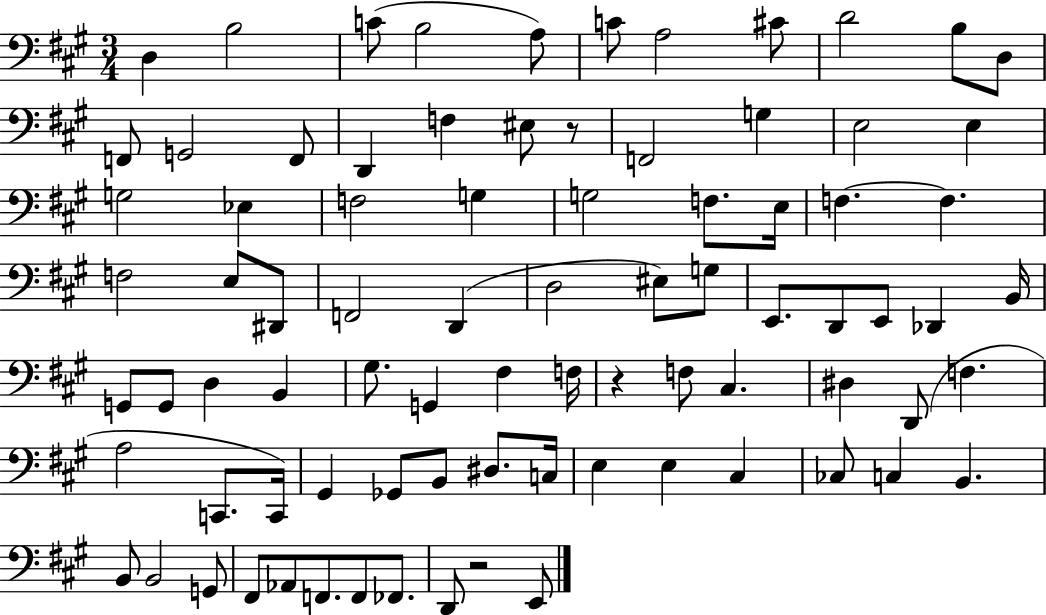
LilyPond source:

{
  \clef bass
  \numericTimeSignature
  \time 3/4
  \key a \major
  d4 b2 | c'8( b2 a8) | c'8 a2 cis'8 | d'2 b8 d8 | \break f,8 g,2 f,8 | d,4 f4 eis8 r8 | f,2 g4 | e2 e4 | \break g2 ees4 | f2 g4 | g2 f8. e16 | f4.~ f4. | \break f2 e8 dis,8 | f,2 d,4( | d2 eis8) g8 | e,8. d,8 e,8 des,4 b,16 | \break g,8 g,8 d4 b,4 | gis8. g,4 fis4 f16 | r4 f8 cis4. | dis4 d,8( f4. | \break a2 c,8. c,16) | gis,4 ges,8 b,8 dis8. c16 | e4 e4 cis4 | ces8 c4 b,4. | \break b,8 b,2 g,8 | fis,8 aes,8 f,8. f,8 fes,8. | d,8 r2 e,8 | \bar "|."
}